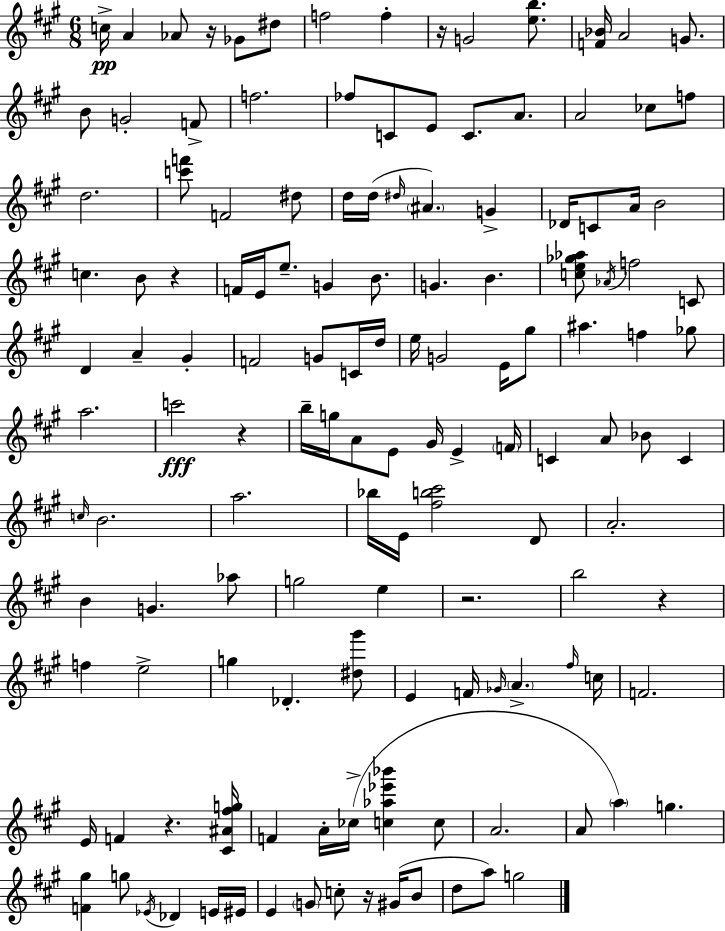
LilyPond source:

{
  \clef treble
  \numericTimeSignature
  \time 6/8
  \key a \major
  c''16->\pp a'4 aes'8 r16 ges'8 dis''8 | f''2 f''4-. | r16 g'2 <e'' b''>8. | <f' bes'>16 a'2 g'8. | \break b'8 g'2-. f'8-> | f''2. | fes''8 c'8 e'8 c'8. a'8. | a'2 ces''8 f''8 | \break d''2. | <c''' f'''>8 f'2 dis''8 | d''16 d''16( \grace { dis''16 } \parenthesize ais'4.) g'4-> | des'16 c'8 a'16 b'2 | \break c''4. b'8 r4 | f'16 e'16 e''8.-- g'4 b'8. | g'4. b'4. | <c'' e'' ges'' aes''>8 \acciaccatura { aes'16 } f''2 c'8 | \break d'4 a'4-- gis'4-. | f'2 g'8 c'16 d''16 | e''16 g'2 e'16 gis''8 | ais''4. f''4 ges''8 | \break a''2. | c'''2\fff r4 | b''16-- g''16 a'8 e'8 gis'16 e'4-> \parenthesize f'16 | c'4 a'8 bes'8 c'4 | \break \grace { c''16 } b'2. | a''2. | bes''16 e'16 <fis'' b'' cis'''>2 d'8 | a'2.-. | \break b'4 g'4. aes''8 | g''2 e''4 | r2. | b''2 r4 | \break f''4 e''2-> | g''4 des'4.-. <dis'' gis'''>8 | e'4 f'16 \grace { ges'16 } \parenthesize a'4.-> \grace { fis''16 } c''16 | f'2. | \break e'16 f'4 r4. <cis' ais' fis'' g''>16 | f'4 a'16-. ces''16->( <c'' aes'' ees''' bes'''>4 c''8 | a'2. | a'8 \parenthesize a''4) g''4. | \break <f' gis''>4 g''8 \acciaccatura { ees'16 } des'4 e'16 eis'16 | e'4 \parenthesize g'8 c''8-. r16 gis'16( b'8 | d''8 a''8) g''2 | \bar "|."
}